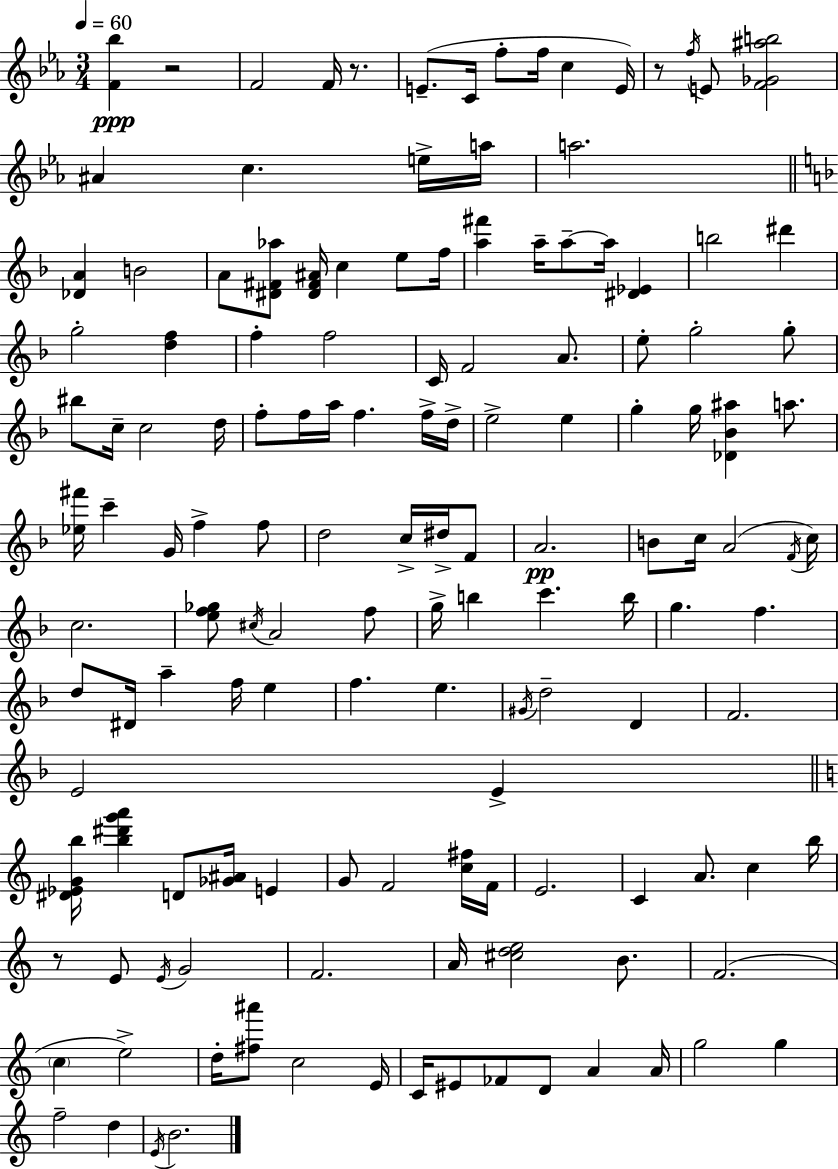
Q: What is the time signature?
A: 3/4